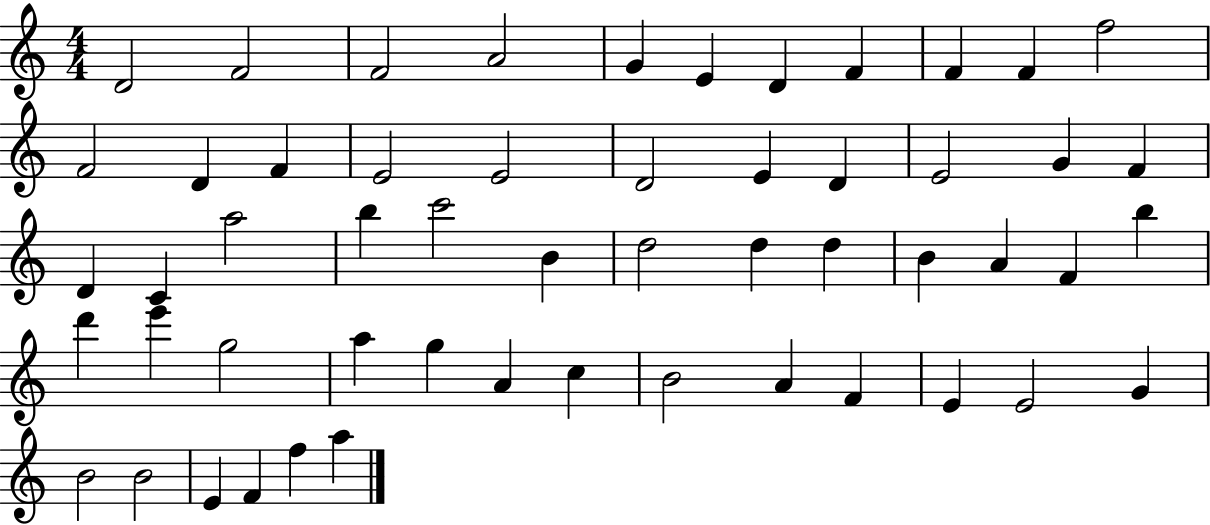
{
  \clef treble
  \numericTimeSignature
  \time 4/4
  \key c \major
  d'2 f'2 | f'2 a'2 | g'4 e'4 d'4 f'4 | f'4 f'4 f''2 | \break f'2 d'4 f'4 | e'2 e'2 | d'2 e'4 d'4 | e'2 g'4 f'4 | \break d'4 c'4 a''2 | b''4 c'''2 b'4 | d''2 d''4 d''4 | b'4 a'4 f'4 b''4 | \break d'''4 e'''4 g''2 | a''4 g''4 a'4 c''4 | b'2 a'4 f'4 | e'4 e'2 g'4 | \break b'2 b'2 | e'4 f'4 f''4 a''4 | \bar "|."
}